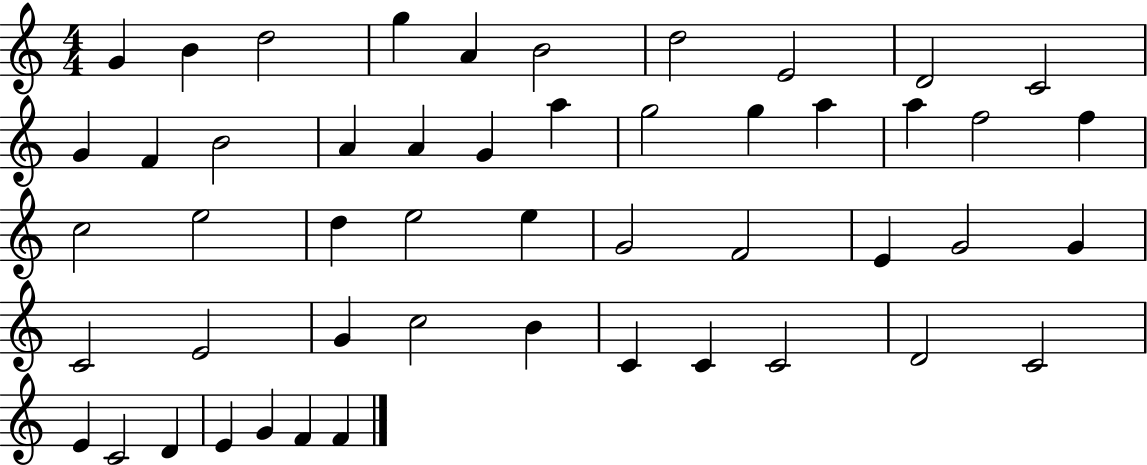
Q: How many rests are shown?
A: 0